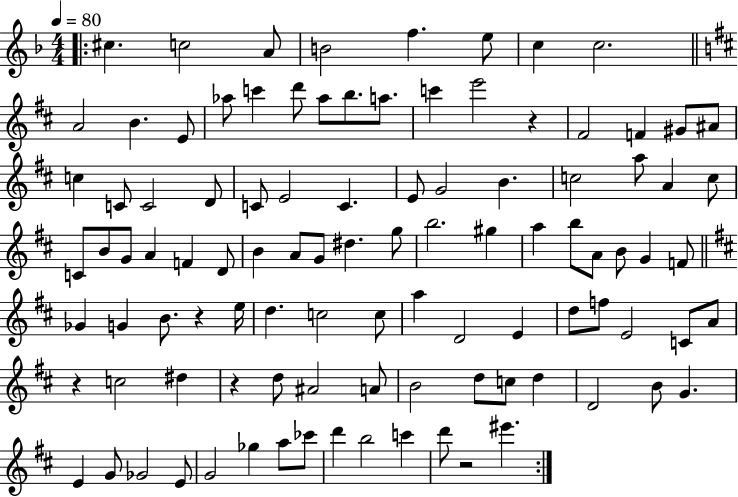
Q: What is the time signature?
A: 4/4